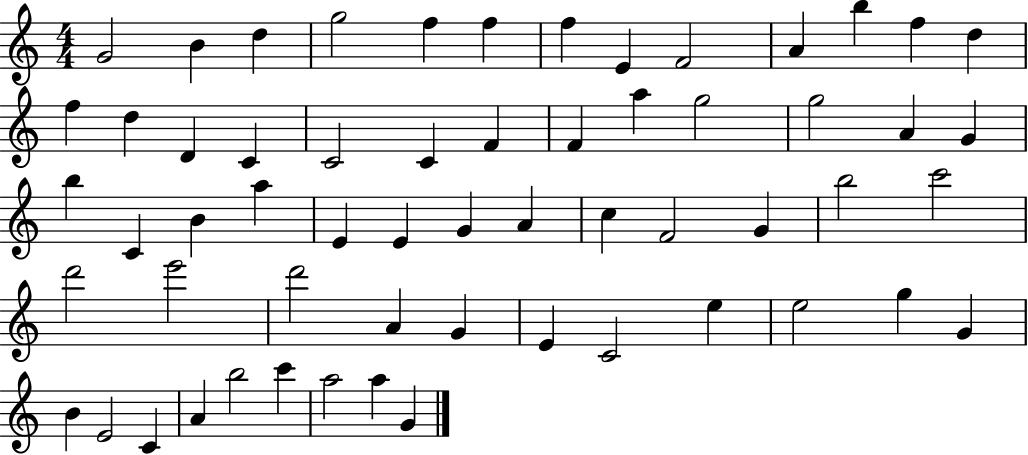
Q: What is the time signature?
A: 4/4